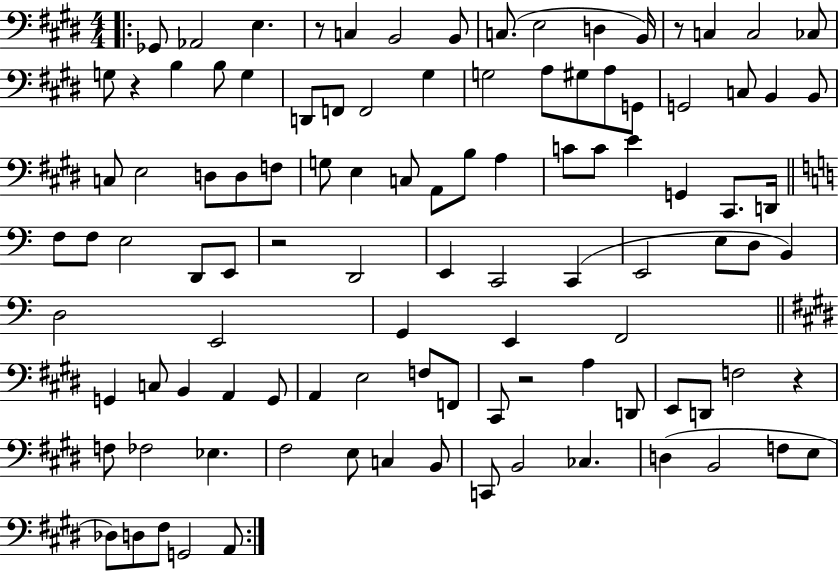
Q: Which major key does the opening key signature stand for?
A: E major